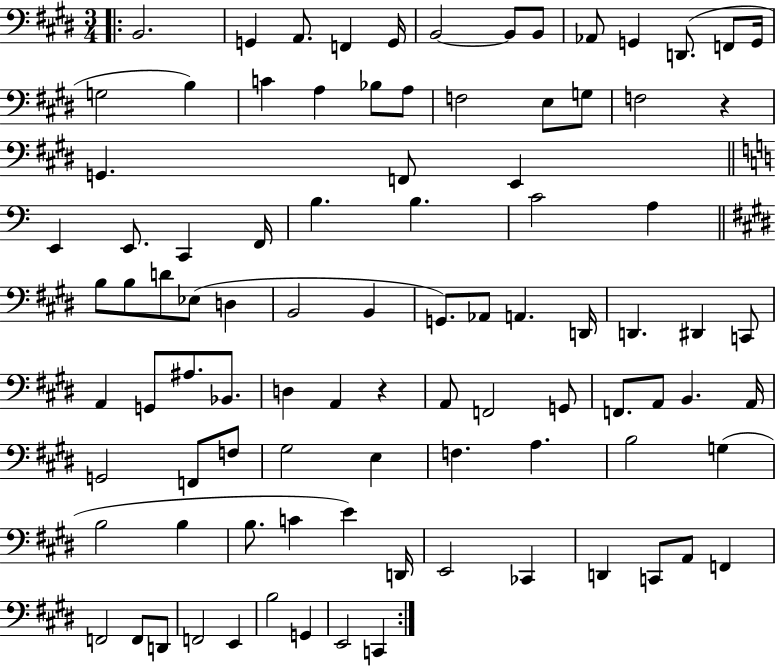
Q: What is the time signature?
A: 3/4